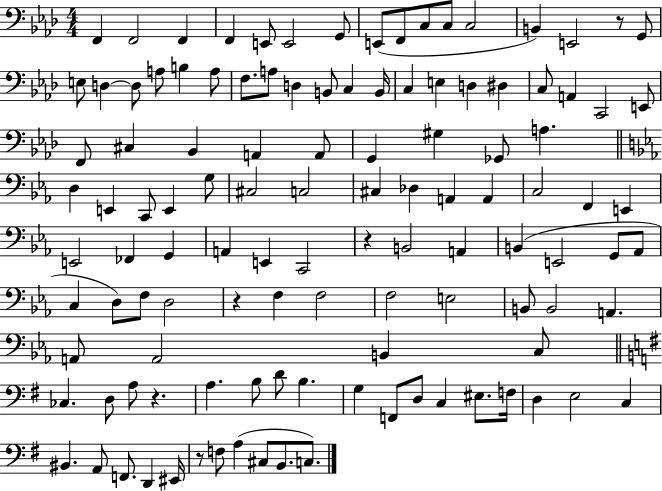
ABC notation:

X:1
T:
M:4/4
L:1/8
K:Ab clef=bass
F,,2 F,,4 F,,2 | F,,2 =E,, =E,,4 G,, | (=E,, F,, C, C, C,4 | =B,,2) =E,,4 z G,, |
=E, =D,2- =D, =A, =B,2 =A, | F,3/2 =A, =D,2 =B,, C,2 =B,,/2 | C,2 =E,2 =D,2 ^D,2 | C, =A,,2 C,,4 =E,, |
F,, ^C,2 B,,2 =A,,2 =A,, | G,,2 ^G,2 _G,, =A,3 ||
K:Cm clef=bass
D,2 =E,,2 C,, =E,,2 G, | ^C,4 =C,4 | ^C,2 _D,2 =A,,2 =A,,2 | C,4 F,,2 =E,,2 |
=E,,4 _F,,2 G,,2 | =A,,2 =E,,2 C,,4 | z2 =B,,4 =A,,2 | (=B,,2 =E,,4 G,, A,, |
C,2 D,) F, D,4 | z2 F,2 F,4 | F,4 =E,4 | =B,, =B,,4 =A,,3 |
=A,, =A,,4 =B,,2 C, ||
K:G clef=bass
_C,3 D, A, z3 | A,3 B, D B,3 | G,2 =F,, D, C,2 ^E,3/2 =F,/2 | D,2 E,4 C,2 |
^B,,3 A,, =F,,3/2 D,,2 ^E,,/2 | z =F, (A,2 ^C, B,,3/2 =C,3/2) |]